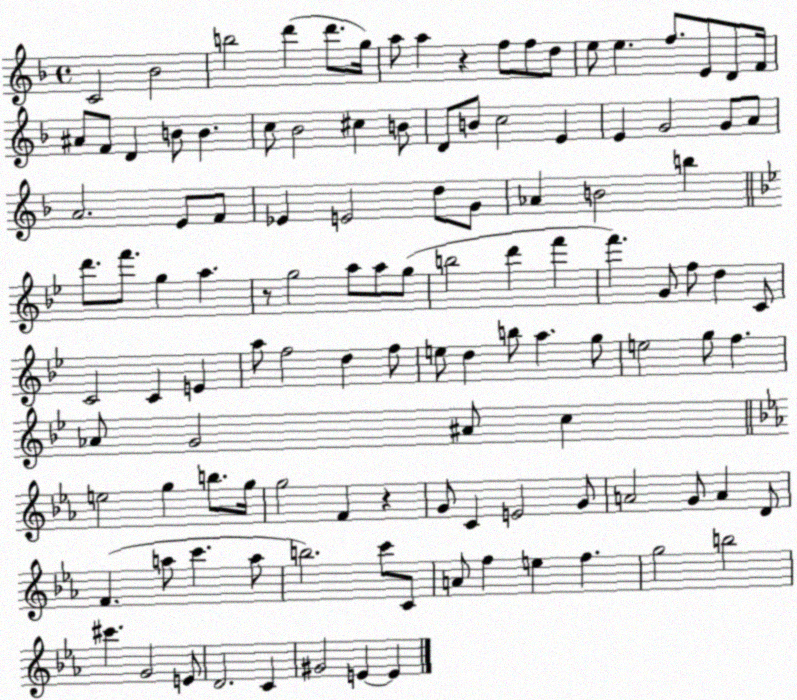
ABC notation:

X:1
T:
M:C
L:1/8
K:F
C4 B4 | =b4 (d'2 d'3/2 g/2) | a a2 z2 f f d | e e3 f3/2 E D F/2 |
^A F D2 =B =B3 | c B4 ^c2 =B | D =B c4 E2 | E2 G4 G A |
A6 E F | _E2 =E4 d G | _A2 =B4 =b2 ||
K:Bb
d'3/2 f'3/2 g2 a3 | z g4 a a (g | =b4 d'2 f'2 | f'3) G f d2 C |
C4 C2 =E2 | a f4 d2 f | =e d2 =b a3 g | =e4 g f3 |
_A G4 ^A c2 ||
K:Eb
=e4 g2 =b3/2 g/2 | g4 F2 z2 | G C2 =E4 G | =A4 G =A2 D |
(F3 =a c'3 =a | =b6) c' C | =A f2 =e2 f3 | g4 =b4 |
^c'3 G4 =E | D6 C2 | ^G4 =E2- =E2 |]